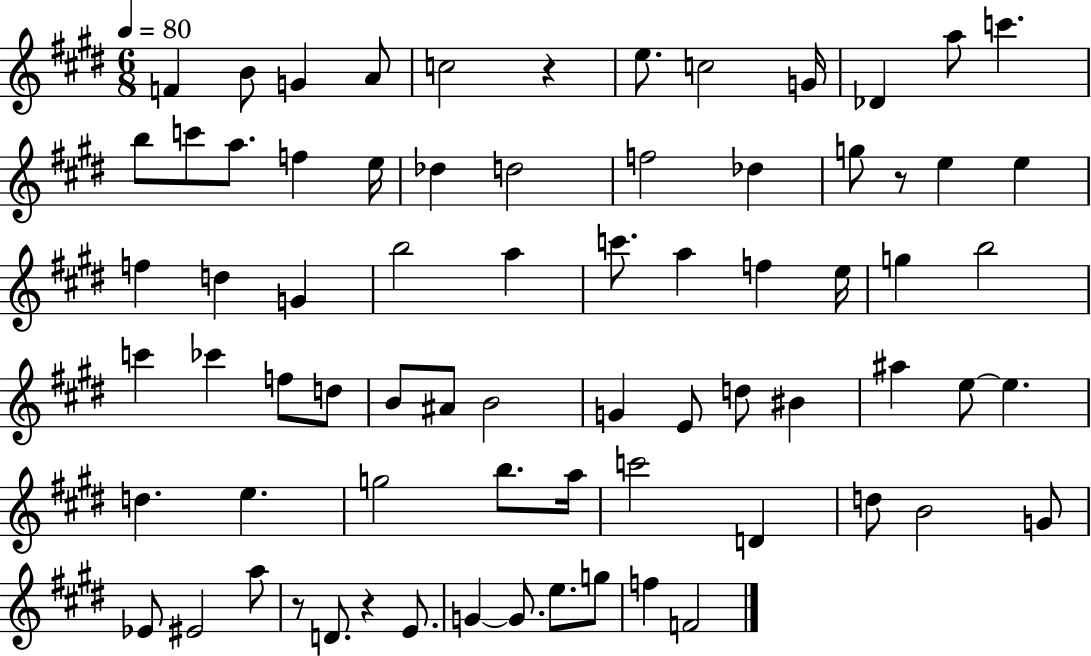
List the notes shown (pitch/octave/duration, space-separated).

F4/q B4/e G4/q A4/e C5/h R/q E5/e. C5/h G4/s Db4/q A5/e C6/q. B5/e C6/e A5/e. F5/q E5/s Db5/q D5/h F5/h Db5/q G5/e R/e E5/q E5/q F5/q D5/q G4/q B5/h A5/q C6/e. A5/q F5/q E5/s G5/q B5/h C6/q Cb6/q F5/e D5/e B4/e A#4/e B4/h G4/q E4/e D5/e B#4/q A#5/q E5/e E5/q. D5/q. E5/q. G5/h B5/e. A5/s C6/h D4/q D5/e B4/h G4/e Eb4/e E#4/h A5/e R/e D4/e. R/q E4/e. G4/q G4/e. E5/e. G5/e F5/q F4/h